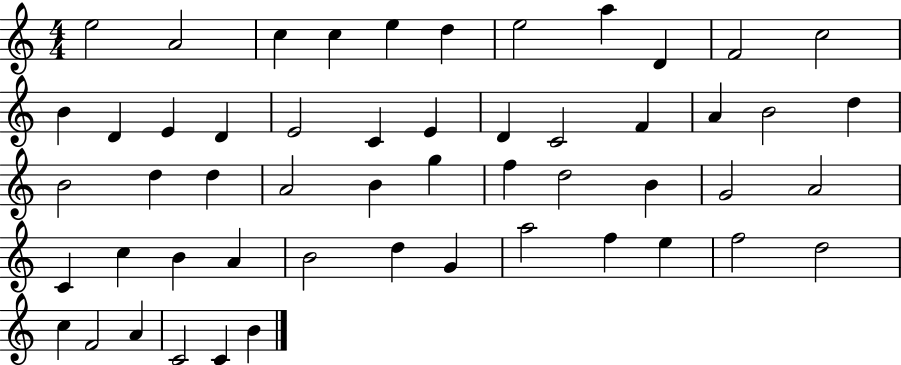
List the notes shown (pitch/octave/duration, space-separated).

E5/h A4/h C5/q C5/q E5/q D5/q E5/h A5/q D4/q F4/h C5/h B4/q D4/q E4/q D4/q E4/h C4/q E4/q D4/q C4/h F4/q A4/q B4/h D5/q B4/h D5/q D5/q A4/h B4/q G5/q F5/q D5/h B4/q G4/h A4/h C4/q C5/q B4/q A4/q B4/h D5/q G4/q A5/h F5/q E5/q F5/h D5/h C5/q F4/h A4/q C4/h C4/q B4/q